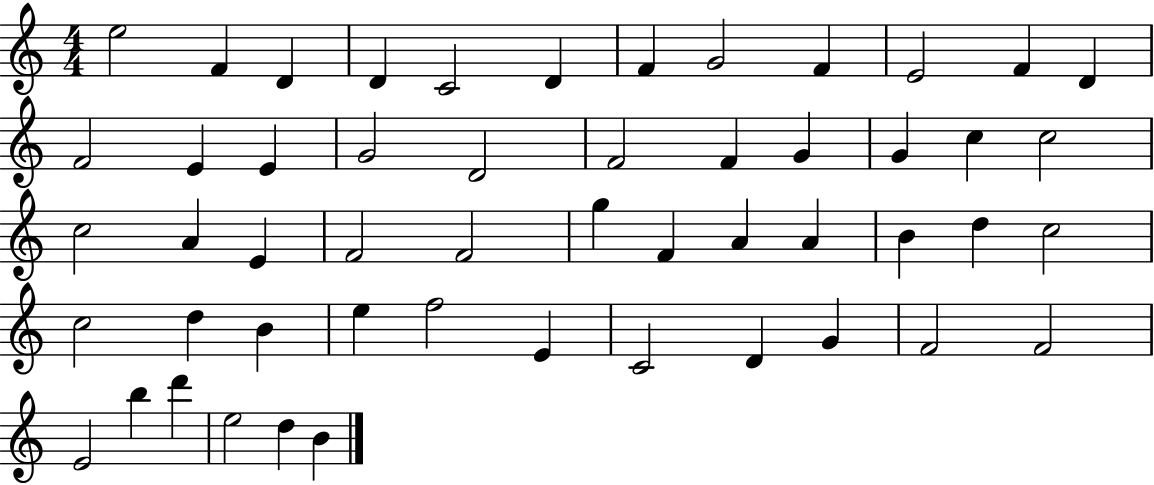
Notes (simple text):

E5/h F4/q D4/q D4/q C4/h D4/q F4/q G4/h F4/q E4/h F4/q D4/q F4/h E4/q E4/q G4/h D4/h F4/h F4/q G4/q G4/q C5/q C5/h C5/h A4/q E4/q F4/h F4/h G5/q F4/q A4/q A4/q B4/q D5/q C5/h C5/h D5/q B4/q E5/q F5/h E4/q C4/h D4/q G4/q F4/h F4/h E4/h B5/q D6/q E5/h D5/q B4/q